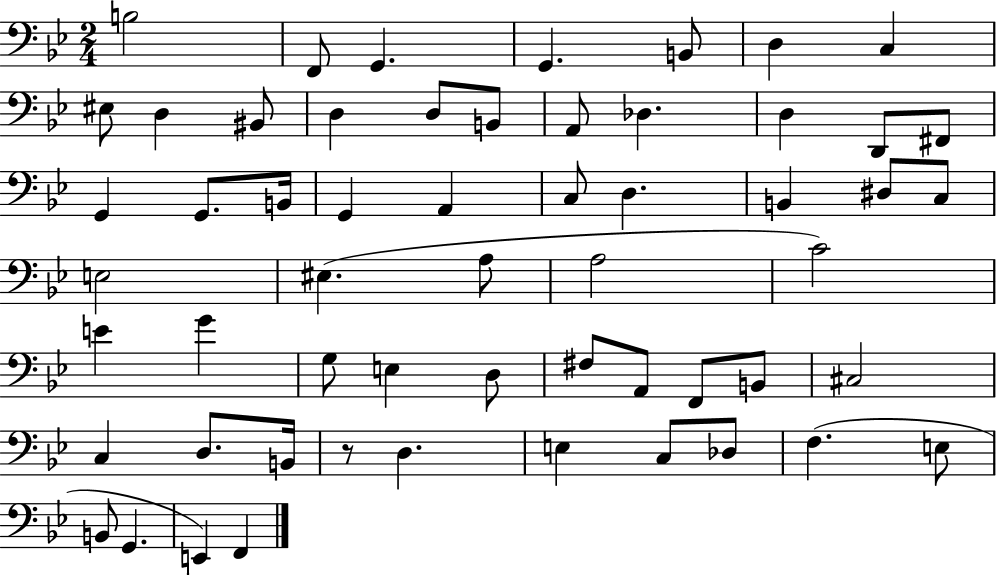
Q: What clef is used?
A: bass